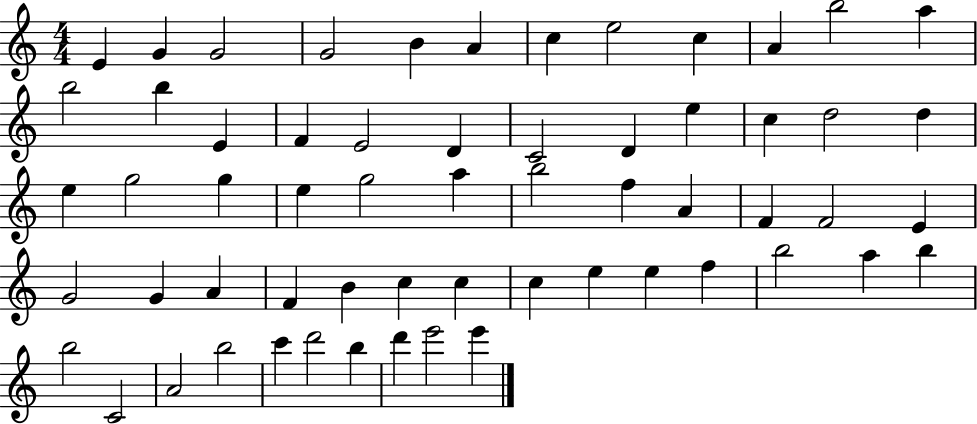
E4/q G4/q G4/h G4/h B4/q A4/q C5/q E5/h C5/q A4/q B5/h A5/q B5/h B5/q E4/q F4/q E4/h D4/q C4/h D4/q E5/q C5/q D5/h D5/q E5/q G5/h G5/q E5/q G5/h A5/q B5/h F5/q A4/q F4/q F4/h E4/q G4/h G4/q A4/q F4/q B4/q C5/q C5/q C5/q E5/q E5/q F5/q B5/h A5/q B5/q B5/h C4/h A4/h B5/h C6/q D6/h B5/q D6/q E6/h E6/q